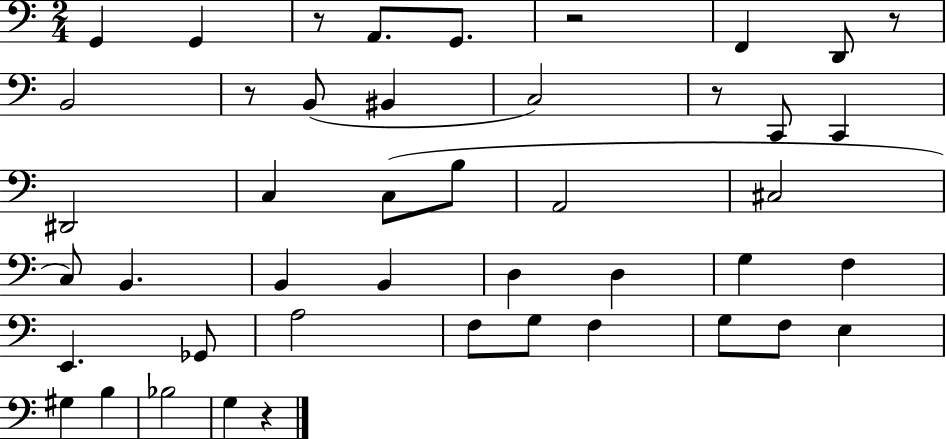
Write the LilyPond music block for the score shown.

{
  \clef bass
  \numericTimeSignature
  \time 2/4
  \key c \major
  g,4 g,4 | r8 a,8. g,8. | r2 | f,4 d,8 r8 | \break b,2 | r8 b,8( bis,4 | c2) | r8 c,8 c,4 | \break dis,2 | c4 c8( b8 | a,2 | cis2 | \break c8) b,4. | b,4 b,4 | d4 d4 | g4 f4 | \break e,4. ges,8 | a2 | f8 g8 f4 | g8 f8 e4 | \break gis4 b4 | bes2 | g4 r4 | \bar "|."
}